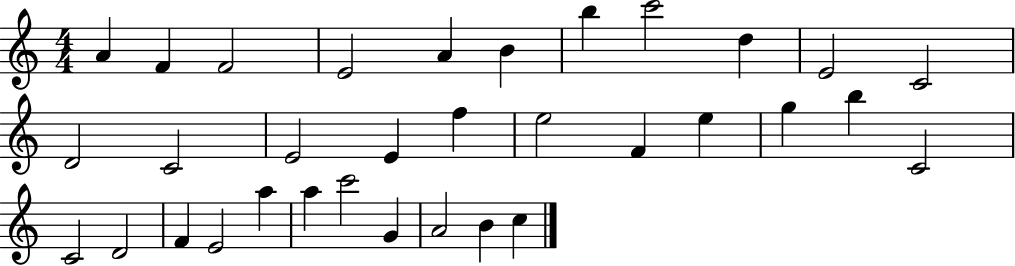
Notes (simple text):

A4/q F4/q F4/h E4/h A4/q B4/q B5/q C6/h D5/q E4/h C4/h D4/h C4/h E4/h E4/q F5/q E5/h F4/q E5/q G5/q B5/q C4/h C4/h D4/h F4/q E4/h A5/q A5/q C6/h G4/q A4/h B4/q C5/q